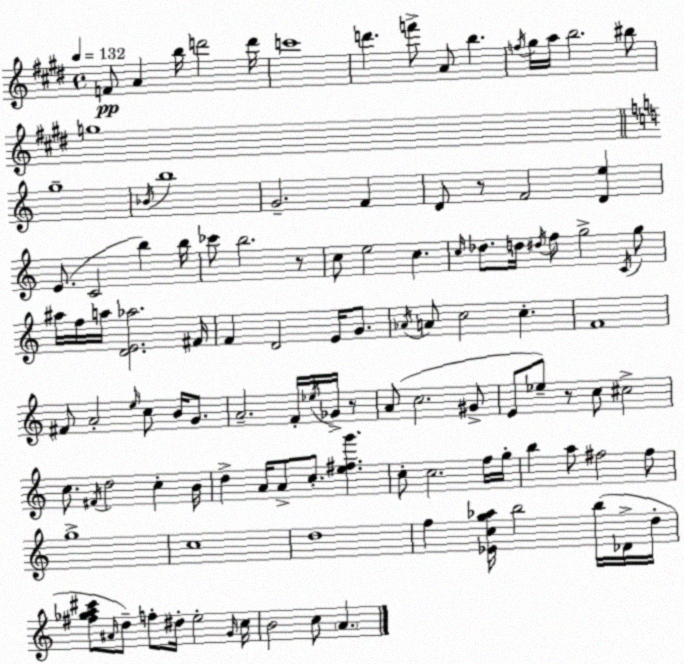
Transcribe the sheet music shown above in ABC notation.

X:1
T:
M:C
L:1/8
Q:1/4=132
K:E
!pp!=F A2 b/2 =d'4 =d'/2 | =c'8 | =d'3 !accent!=f' A b3 | {/=f/2} g/2 a/2 b6 ^b |
=g8 ||
K:Am
!tenuto!g8 | {/_B/2} =b8 | !tenuto!G6 F2 | D z F4 [De]2 |
(E3/2 C4 b2) b/2 | _c' b6 z | c e4 c3 | {c/2} _d3/2 =d/2 {/^d/2} f !accent!g4 {/C/2} g |
^a/2 f/2 =a/2 [DE_a]6 ^F/2 | F2 D4 E/2 G3/2 | {/_A/2} =A c4 .c3 | F8 |
^F .A4 {e/2} c B/2 G3/2 | !tenuto!A6 .F/2 {/_e/2} !accent!_G/2 z | (A c6 !accent!^G | E !tenuto!_e) z c !accent!^c4 |
c3/2 {/^F/2} d4 .c2 B/2 | !accent!d2 A/2 !accent!A .c3/2 [e^fg']3 | .c c6 f/2 .g/2 | b2 a ^f4 ^f |
!accent!g8 | c8 | d8 | f2 [_Ecg_a]/2 b4 (b/2 !accent!_D/2 .=d/2 |
[^f_ga^c'] {^A/2} !tenuto!d) .=f .^d/2 .e4 {=G/2} =c/2 | B4 c A3 |]